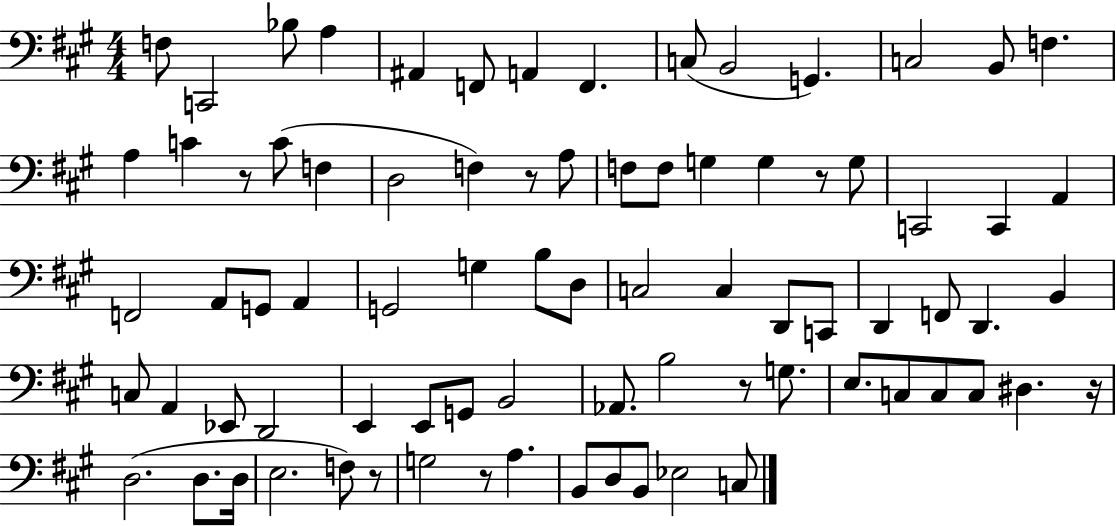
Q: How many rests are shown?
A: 7